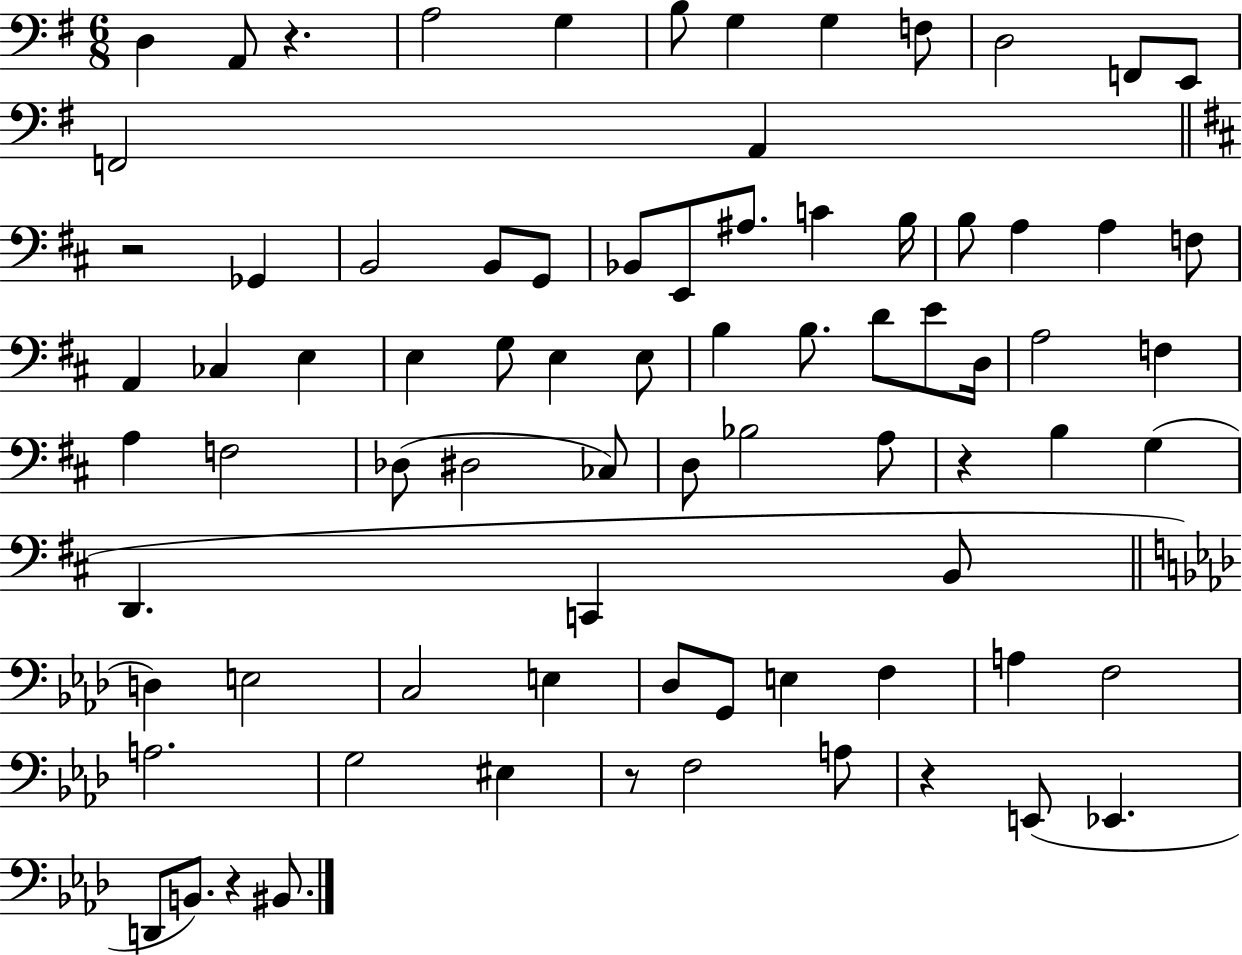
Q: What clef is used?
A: bass